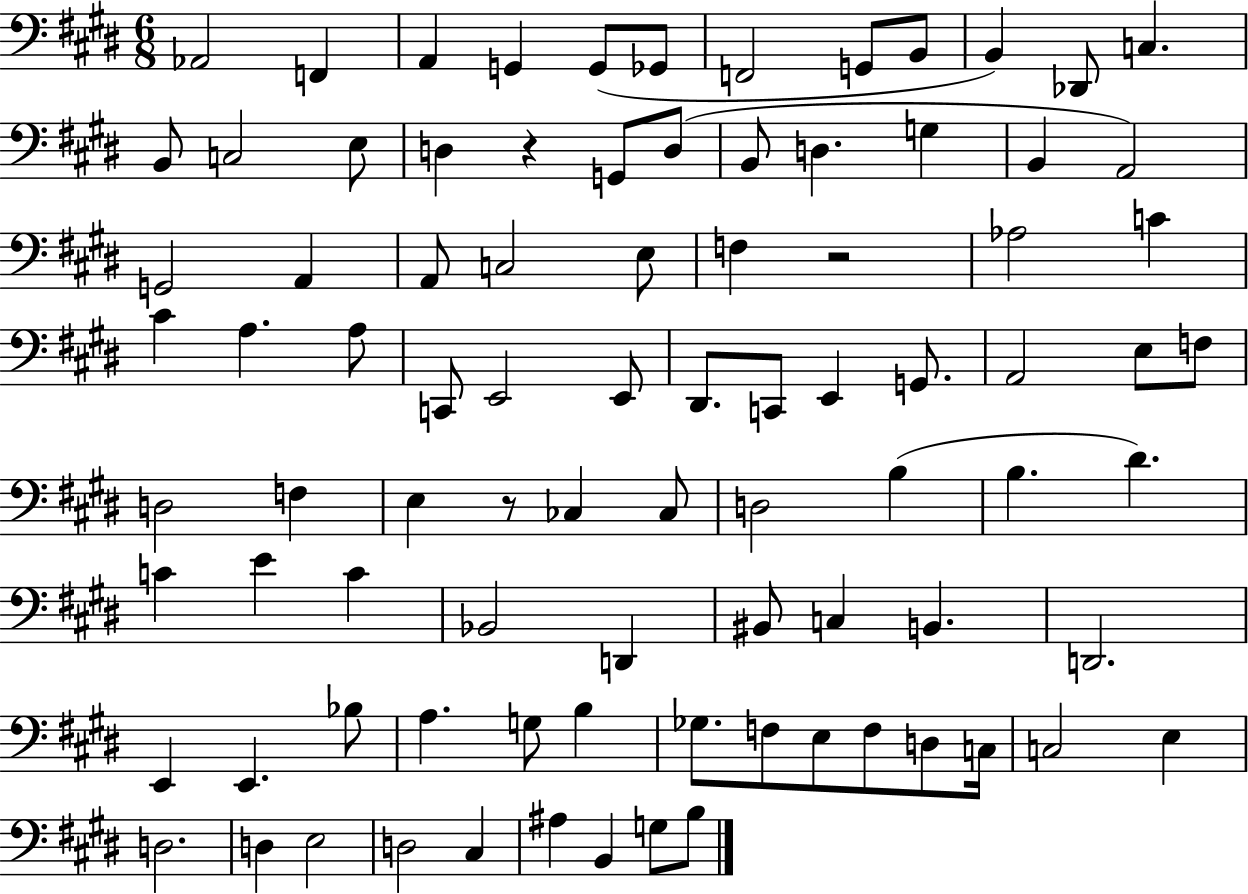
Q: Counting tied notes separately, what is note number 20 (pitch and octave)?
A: D3